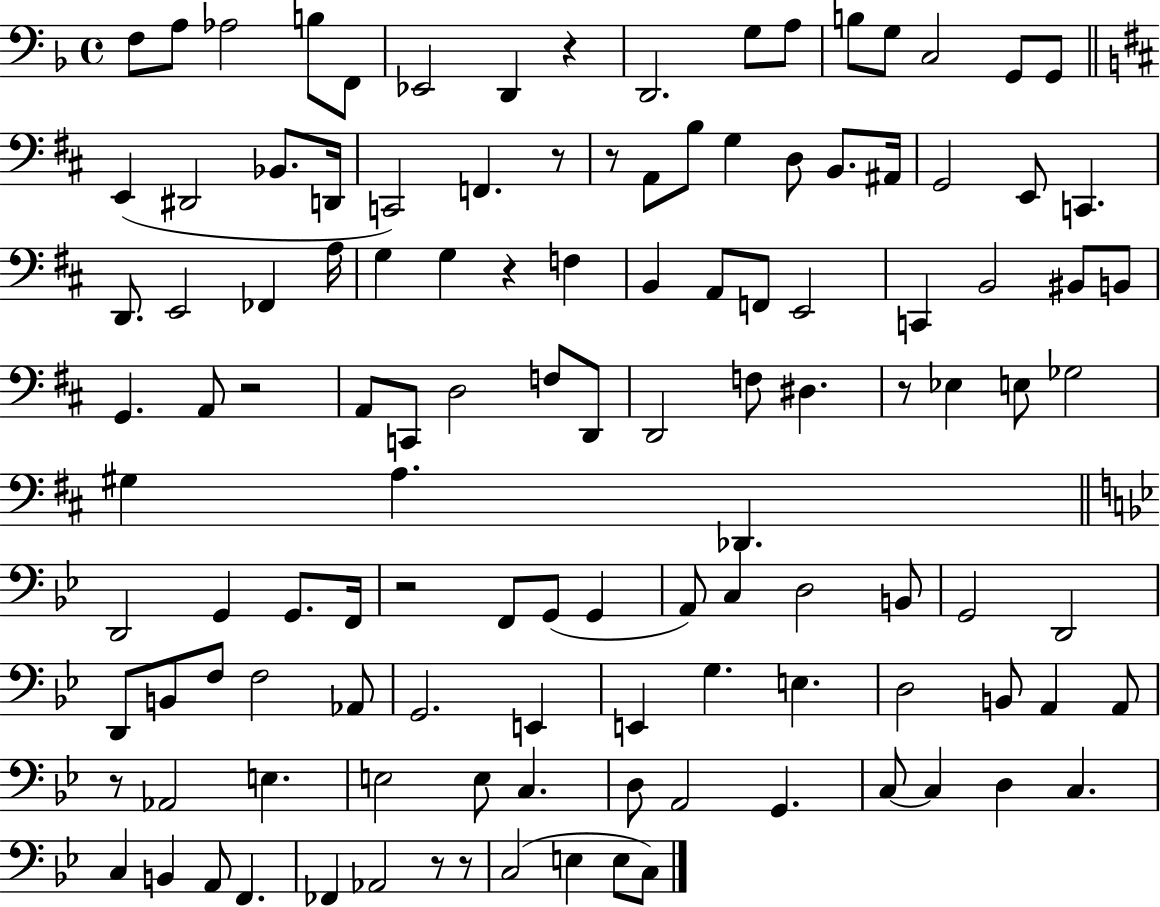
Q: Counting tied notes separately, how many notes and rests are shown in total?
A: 120